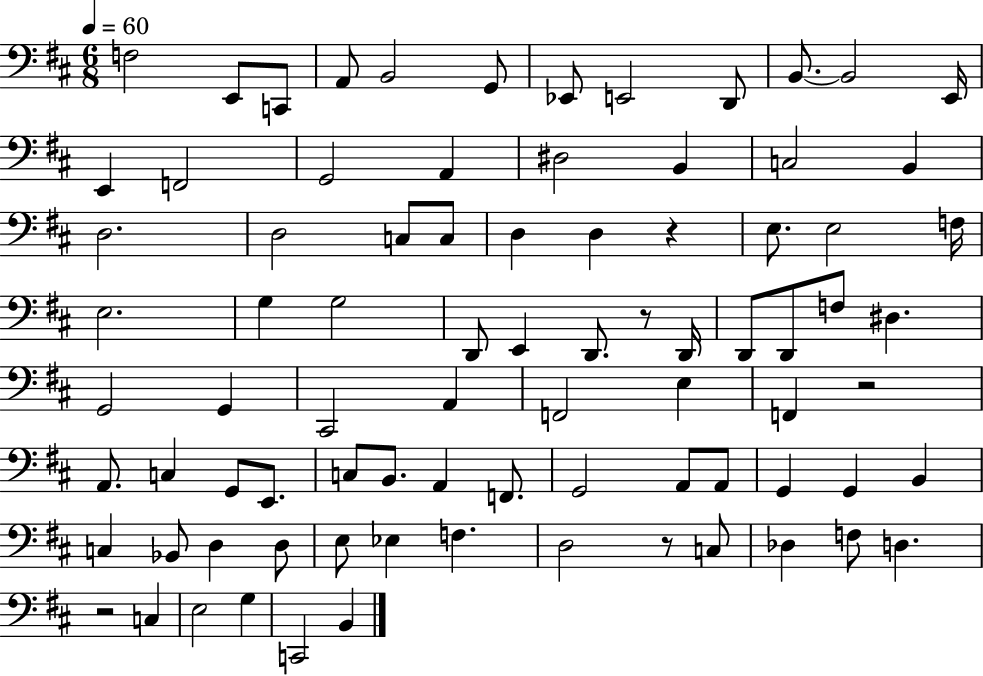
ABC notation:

X:1
T:
M:6/8
L:1/8
Q:1/4=60
K:D clef=bass
=F,4 E,, =C,, | A,, B,,4 G,, | _E,, =E,,4 D,, | B,,3/2- B,,4 E,,/2 |
E,,2 =F,,4 | G,,4 A,,2 | ^D,4 B,,2 | =C,4 B,,2 |
D,6 | D,4 =C, =C, | D,2 D,2 z2 | E,3/2 E,4 =F,/2 |
E,6 | G,2 G,4 | D,, E,,2 D,,3/2 z D,,/2 | D,, D,, =F, ^D,3 |
G,,4 G,,2 | C,,4 A,,2 | =F,,4 E,2 | =F,,2 z4 |
A,,3/2 =C,2 G,, E,,3/2 | =C, B,,3/2 A,,2 =F,,3/2 | G,,4 A,, A,, | G,,2 G,,2 B,,2 |
=C,2 _B,, D,2 D, | E, _E,2 =F,3 | D,4 z =C, | _D,2 =F, =D,3 |
z4 =C,2 | E,4 G,2 | =C,,4 B,,2 |]